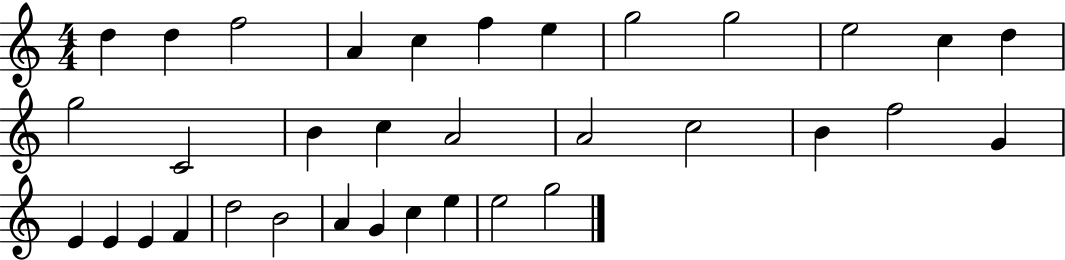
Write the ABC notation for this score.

X:1
T:
M:4/4
L:1/8
K:C
d2 d2 f4 | A2 c2 f2 e2 | g4 g4 | e4 c2 d2 |
g4 C4 | B2 c2 A4 | A4 c4 | B2 f4 G2 |
E2 E2 E2 F2 | d4 B4 | A2 G2 c2 e2 | e4 g4 |]